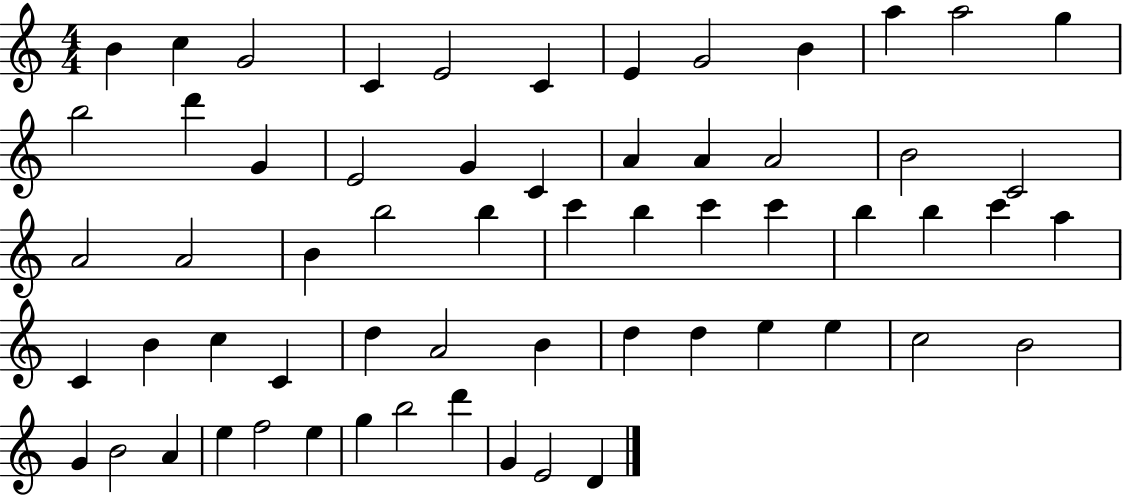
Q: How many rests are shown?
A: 0